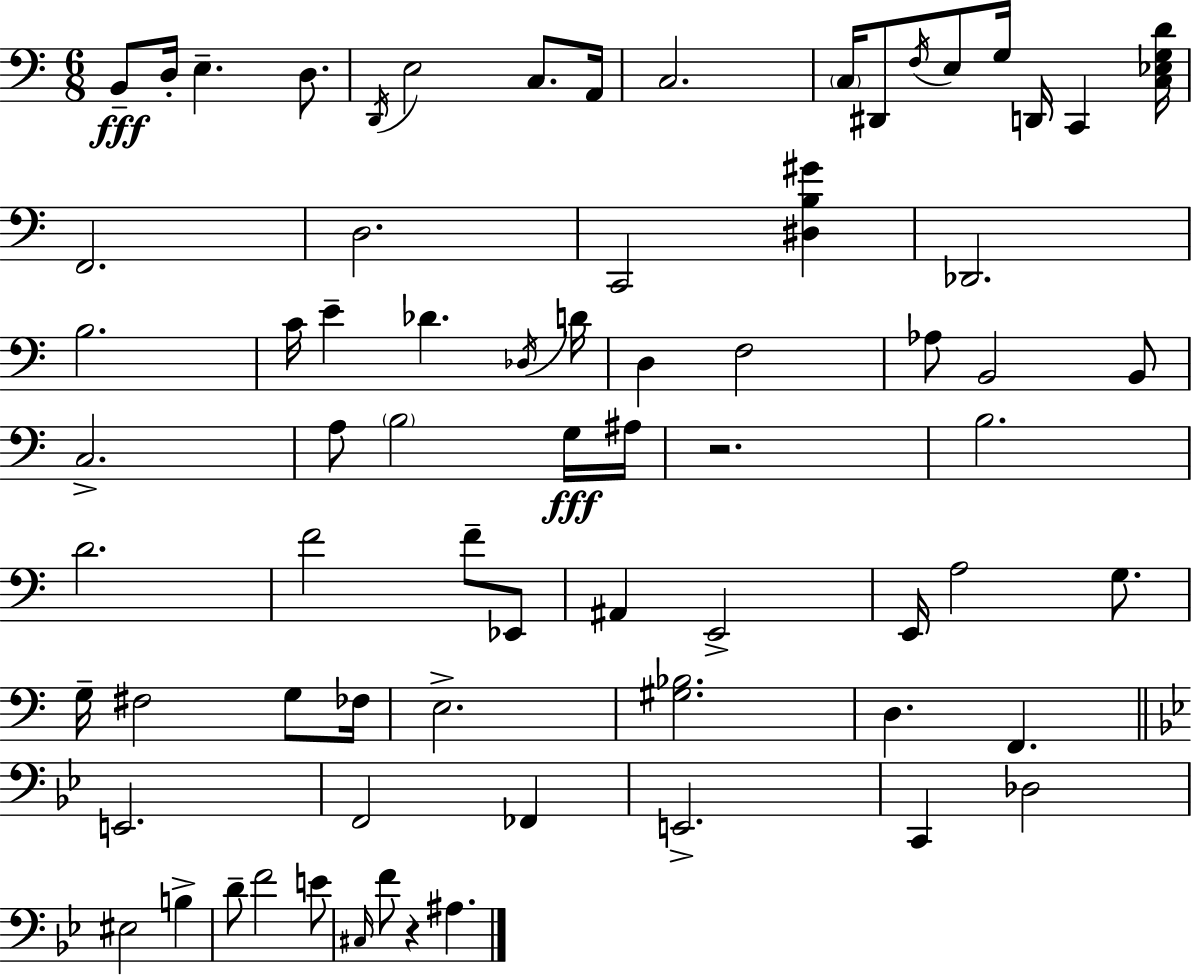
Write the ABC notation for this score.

X:1
T:
M:6/8
L:1/8
K:Am clef=bass
!fff!!tenuto!B,, .D,/2 !tenuto!E,3 D,3/2 | {/D,,/2} E,4 C,3/2 A,,/2 | C,6 | C,/2 ^D,, {/F,/2} E, G,/2 =D,,/2 C,,2 [C,_E,G,=D]/2 |
F,,6 | D,6 | C,,4 [^D,B,^G]2 | _D,,6 |
B,6 | C/2 !tenuto!E2 _D3 {/_D,/2} =D/2 | D,2 F,4 | _A, B,,4 B,, |
!accent!C,6 | A, B,4 !fff!G,/2 ^A,/2 | z6 | B,6 |
D6 | F4 !tenuto!F _E,, | ^A,,2 !accent!E,,4 | E,,/2 A,4 G,3/2 |
!tenuto!G,/2 ^F,4 G, _F,/2 | !accent!E,6 | [^G,_B,]6 | D,3 F,,3 ||
K:Bb clef=bass
=E,,6 | F,,4 _F,,2 | !accent!=E,,6 | C,,2 _D,4 |
^E,4 !accent!=B,2 | !tenuto!D F4 =E | {^C,/2} F z2 ^A,3 |]